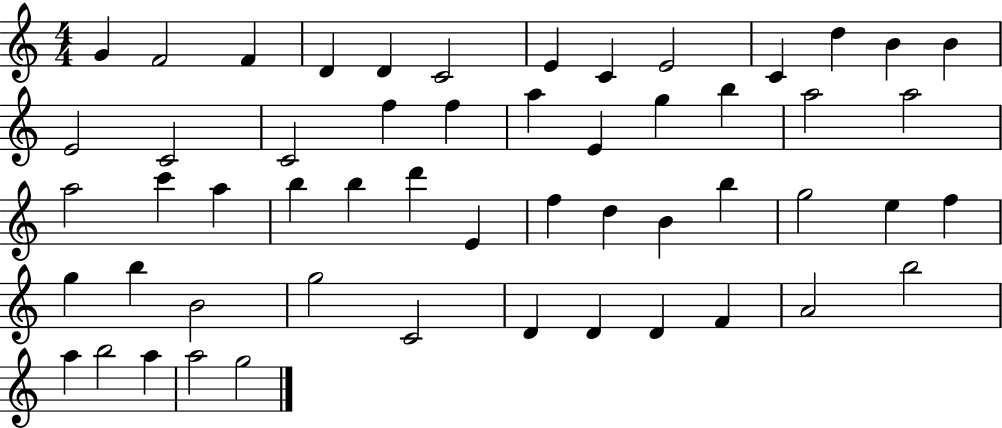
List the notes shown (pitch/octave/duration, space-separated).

G4/q F4/h F4/q D4/q D4/q C4/h E4/q C4/q E4/h C4/q D5/q B4/q B4/q E4/h C4/h C4/h F5/q F5/q A5/q E4/q G5/q B5/q A5/h A5/h A5/h C6/q A5/q B5/q B5/q D6/q E4/q F5/q D5/q B4/q B5/q G5/h E5/q F5/q G5/q B5/q B4/h G5/h C4/h D4/q D4/q D4/q F4/q A4/h B5/h A5/q B5/h A5/q A5/h G5/h